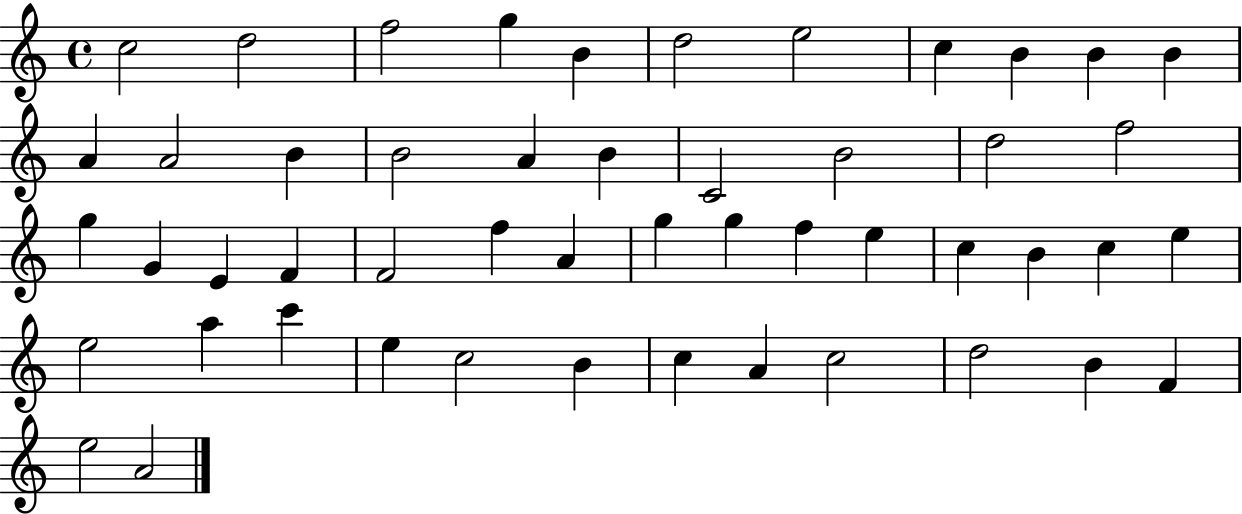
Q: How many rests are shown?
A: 0